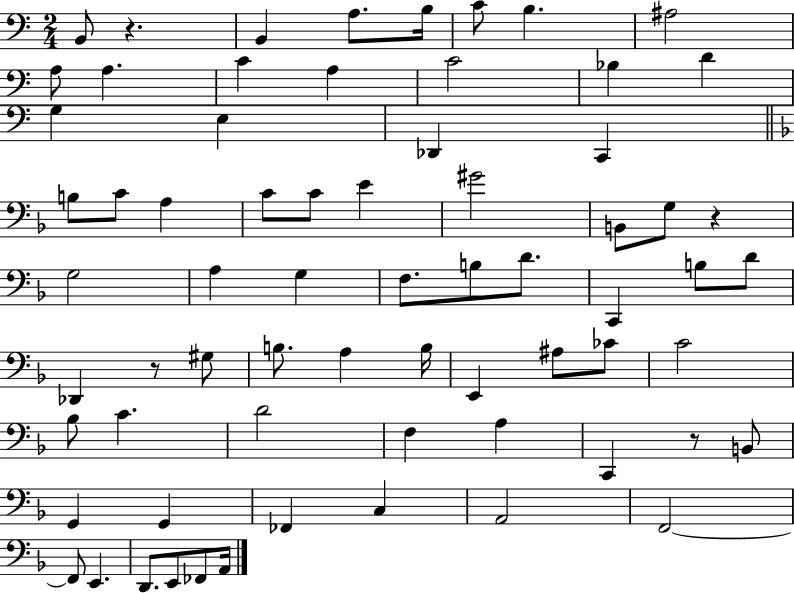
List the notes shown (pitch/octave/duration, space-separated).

B2/e R/q. B2/q A3/e. B3/s C4/e B3/q. A#3/h A3/e A3/q. C4/q A3/q C4/h Bb3/q D4/q G3/q E3/q Db2/q C2/q B3/e C4/e A3/q C4/e C4/e E4/q G#4/h B2/e G3/e R/q G3/h A3/q G3/q F3/e. B3/e D4/e. C2/q B3/e D4/e Db2/q R/e G#3/e B3/e. A3/q B3/s E2/q A#3/e Cb4/e C4/h Bb3/e C4/q. D4/h F3/q A3/q C2/q R/e B2/e G2/q G2/q Fb2/q C3/q A2/h F2/h F2/e E2/q. D2/e. E2/e Fb2/e A2/s